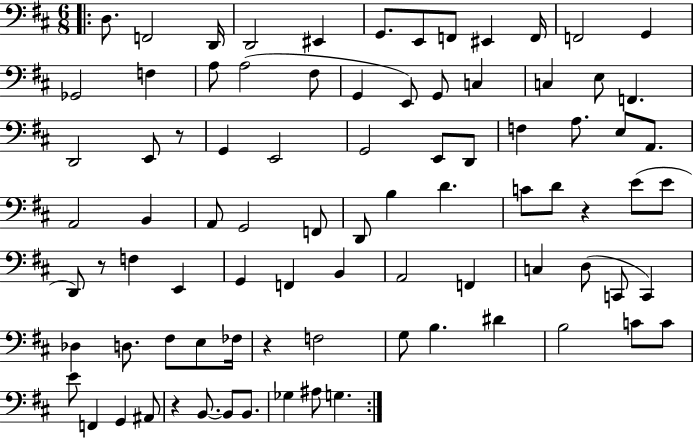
X:1
T:
M:6/8
L:1/8
K:D clef=bass
|: D,3/2 =F,,4 D,,/2 | D,,4 ^E,,2 | G,,3/2 E,, =F,, ^E,,2 =F,,/2 | =F,,4 G,,2 |
_G,,4 =F,2 | A, (A,4 F, | G,,2 E,,) G,, =C,2 | =C,2 E, =F,,3 |
D,,4 E,, z | G,,2 E,,4 | G,,4 E,, D,, | =F,2 A,3/2 E, A,,3/2 |
A,,4 B,,2 | A,, G,,4 =F,, | D,, B,2 D3 | =C D z2 (E E |
D,,) z =F,2 E,,2 | G,,2 =F,,2 B,,2 | A,,4 =F,,2 | =C,2 (D, =C,, =C,,2) |
_D,2 =D,3/2 F, E, _F,/2 | z2 =F,4 | G, B,3 ^D2 | B,4 =C =C |
E =F,,2 G,,2 ^A,, | z2 B,,3/2- B,, B,,3/2 | _G,2 ^A, =G,3 :|